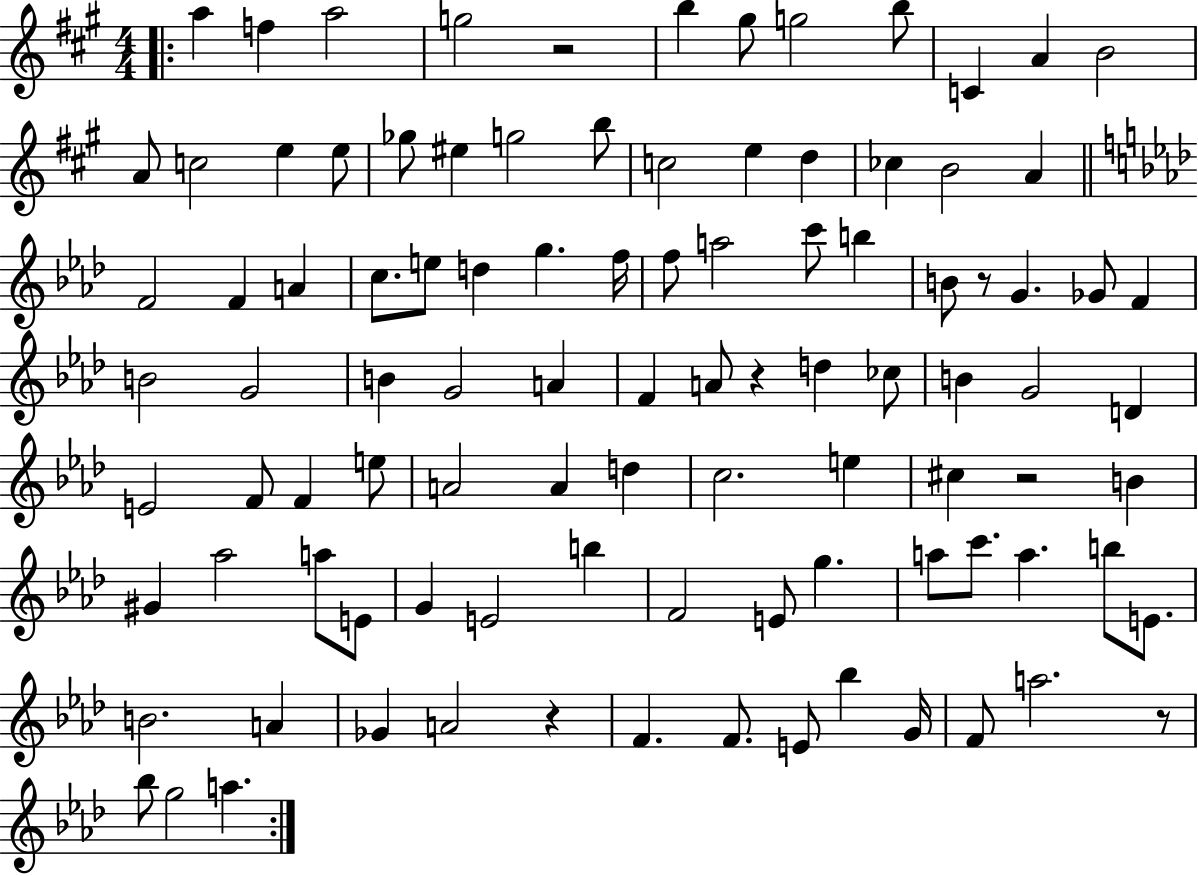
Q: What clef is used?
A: treble